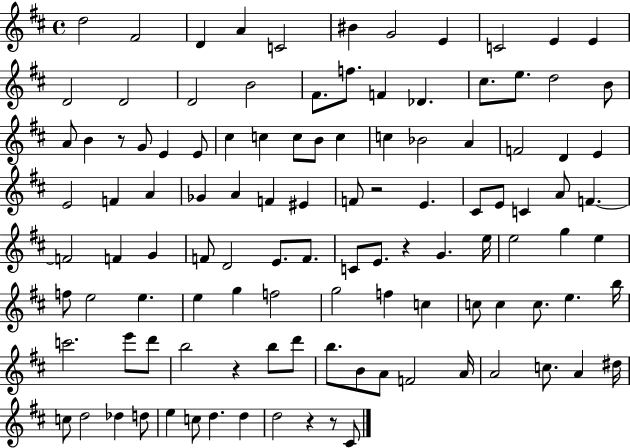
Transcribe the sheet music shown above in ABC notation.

X:1
T:
M:C
L:1/8
K:D
d4 F4 | D2 A2 =C4 | ^B2 G4 E2 | =C4 E2 E2 |
D4 D4 | D4 B4 | F3/2 =f3/2 =F2 _D3 | c3/2 e3/2 d4 B |
A B2 z G E2 E | c2 =c2 =c B =c2 | =c2 _B4 A2 | =F4 D2 E2 |
E4 =F2 A2 | _G2 A2 =F2 ^E2 | =F z4 E3 | C E =C2 A =F3- |
=F4 =F2 G2 | =F D4 E3/2 =F3/2 | =C E3/2 z2 G3 e/2 | e4 g2 e2 |
=f e4 e3 | e2 g2 =f4 | g4 =f2 =c2 | =c =c2 =c3/2 e3 b/2 |
=c'6 e' d' | b4 z2 b d' | b3/2 B A =F4 A/2 | A4 =c3/2 A2 ^d/2 |
=c d4 _d2 =d | e2 =c d3 d2 | d4 z2 z C |]